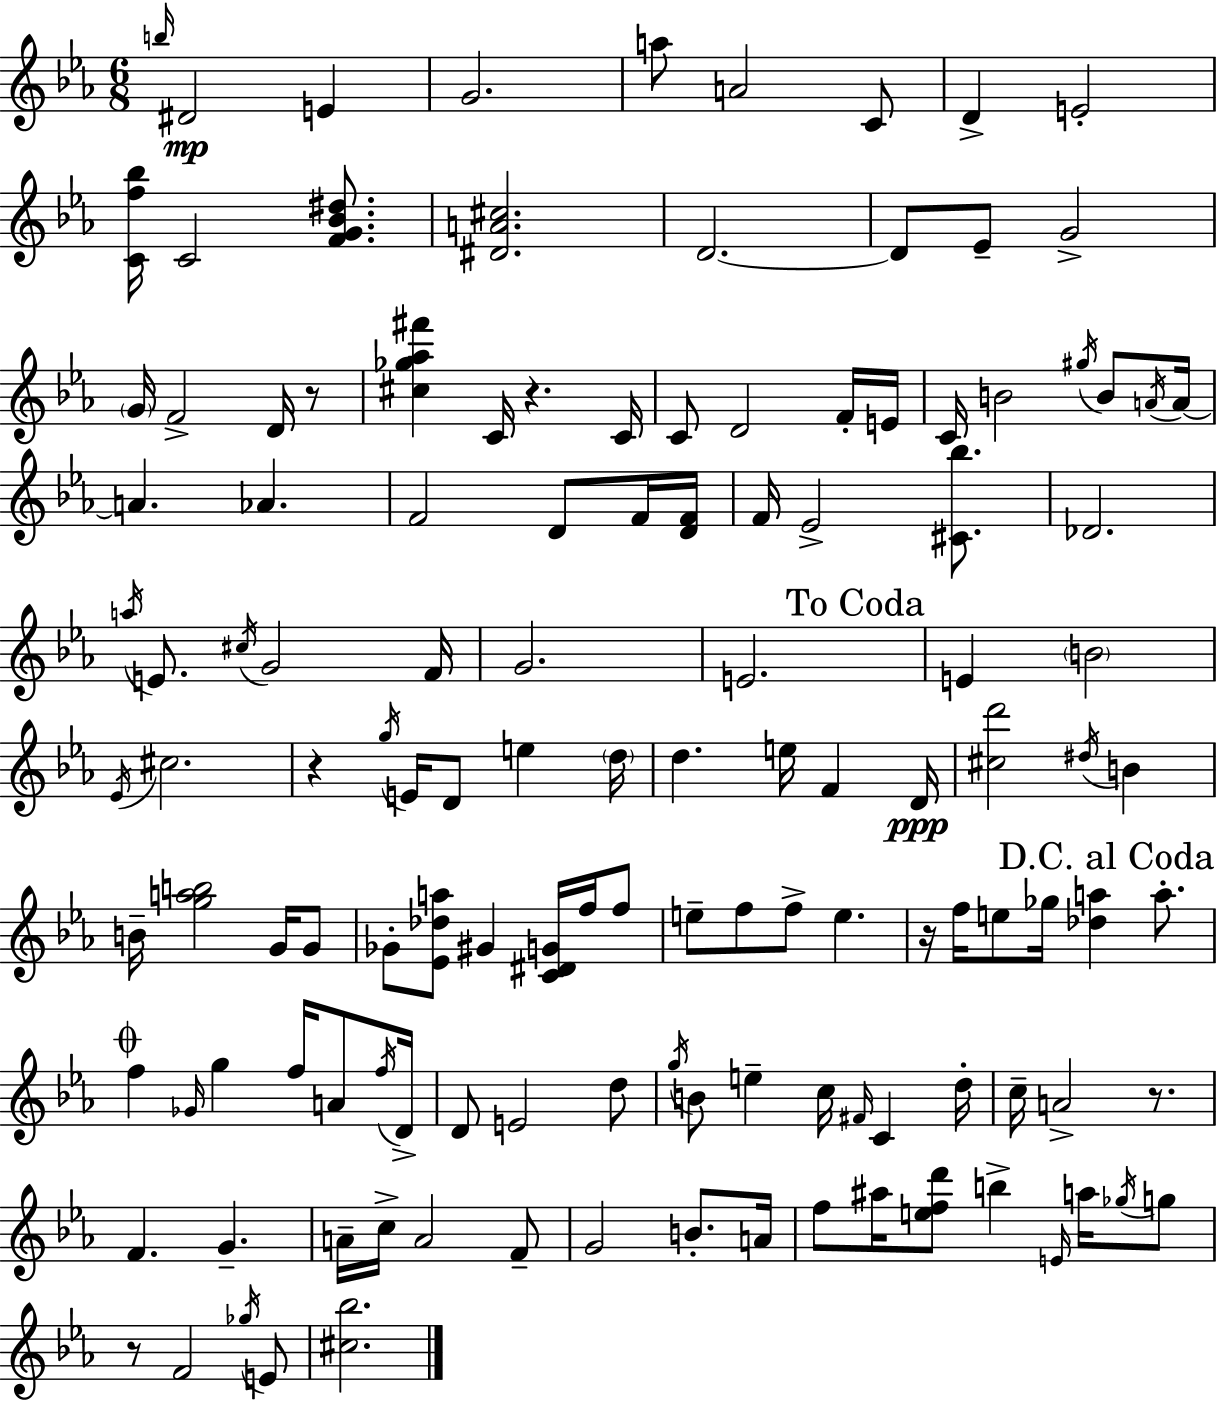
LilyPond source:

{
  \clef treble
  \numericTimeSignature
  \time 6/8
  \key ees \major
  \grace { b''16 }\mp dis'2 e'4 | g'2. | a''8 a'2 c'8 | d'4-> e'2-. | \break <c' f'' bes''>16 c'2 <f' g' bes' dis''>8. | <dis' a' cis''>2. | d'2.~ | d'8 ees'8-- g'2-> | \break \parenthesize g'16 f'2-> d'16 r8 | <cis'' ges'' aes'' fis'''>4 c'16 r4. c'16 | c'8 d'2 f'16-. e'16 | c'16 b'2 \acciaccatura { gis''16 } b'8 \acciaccatura { a'16 } a'16~ | \break a'4. aes'4. | f'2 d'8 f'16 <d' f'>16 | f'16 ees'2-> <cis' bes''>8. | des'2. | \break \acciaccatura { a''16 } e'8. \acciaccatura { cis''16 } g'2 f'16 | g'2. | e'2. | \once \override Score.RehearsalMark.break-visibility = #begin-of-line-invisible \once \override Score.RehearsalMark.self-alignment-X = #RIGHT \mark "To Coda" e'4 \parenthesize b'2 | \break \acciaccatura { ees'16 } cis''2. | r4 \acciaccatura { g''16 } e'16 d'8 e''4 \parenthesize d''16 | d''4. e''16 f'4 d'16\ppp | <cis'' d'''>2 \acciaccatura { dis''16 } b'4 | \break b'16-- <g'' a'' b''>2 g'16 g'8 | ges'8-. <ees' des'' a''>8 gis'4 <c' dis' g'>16 f''16 f''8 | e''8-- f''8 f''8-> e''4. | r16 f''16 e''8 ges''16 <des'' a''>4 a''8.-. | \break \once \override Score.RehearsalMark.break-visibility = #begin-of-line-invisible \once \override Score.RehearsalMark.self-alignment-X = #RIGHT \mark "D.C. al Coda" <>^\markup { \musicglyph "scripts.coda" } f''4 \grace { ges'16 } g''4 f''16 a'8 \acciaccatura { f''16 } d'16-> | d'8 e'2 d''8 | \acciaccatura { g''16 } b'8 e''4-- c''16 \grace { fis'16 } c'4 d''16-. | c''16-- a'2-> r8. | \break f'4. g'4.-- | a'16-- c''16-> a'2 f'8-- | g'2 b'8.-. a'16 | f''8 ais''16 <e'' f'' d'''>8 b''4-> \grace { e'16 } a''16 \acciaccatura { ges''16 } g''8 | \break r8 f'2 \acciaccatura { ges''16 } e'8 | <cis'' bes''>2. | \bar "|."
}